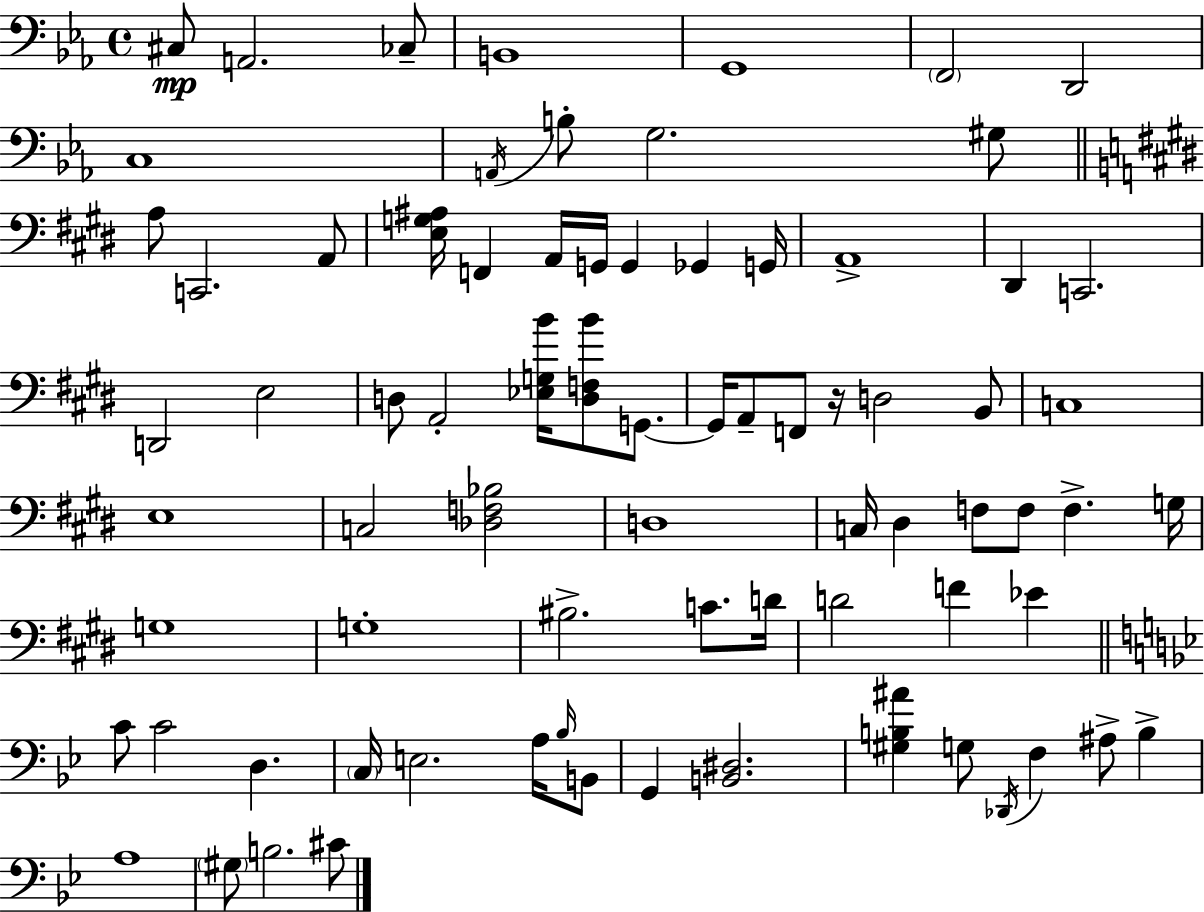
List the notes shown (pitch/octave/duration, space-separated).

C#3/e A2/h. Cb3/e B2/w G2/w F2/h D2/h C3/w {A2/s} B3/e G3/h. G#3/e A3/e C2/h. A2/e [E3,G3,A#3]/s F2/q A2/s G2/s G2/q Gb2/q G2/s A2/w D#2/q C2/h. D2/h E3/h D3/e A2/h [Eb3,G3,B4]/s [D3,F3,B4]/e G2/e. G2/s A2/e F2/e R/s D3/h B2/e C3/w E3/w C3/h [Db3,F3,Bb3]/h D3/w C3/s D#3/q F3/e F3/e F3/q. G3/s G3/w G3/w B#3/h. C4/e. D4/s D4/h F4/q Eb4/q C4/e C4/h D3/q. C3/s E3/h. A3/s {Bb3/s} B2/e G2/q [B2,D#3]/h. [G#3,B3,A#4]/q G3/e {Db2/s} F3/q A#3/e B3/q A3/w G#3/e B3/h. C#4/e